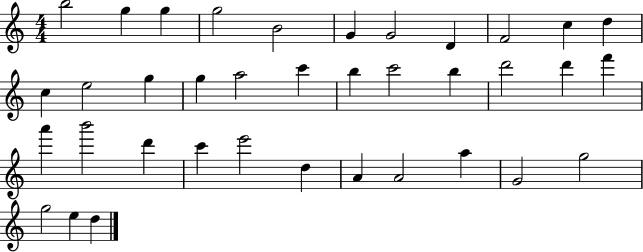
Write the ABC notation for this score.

X:1
T:
M:4/4
L:1/8
K:C
b4 g2 g2 | g4 B4 | G2 G4 D2 | F4 c2 d2 |
c2 e4 g2 | g2 a4 c'2 | b2 c'4 b2 | d'4 d'2 f'2 |
a'2 b'4 d'2 | c'2 e'4 d2 | A2 A4 a2 | G4 g4 |
g4 e2 d2 |]